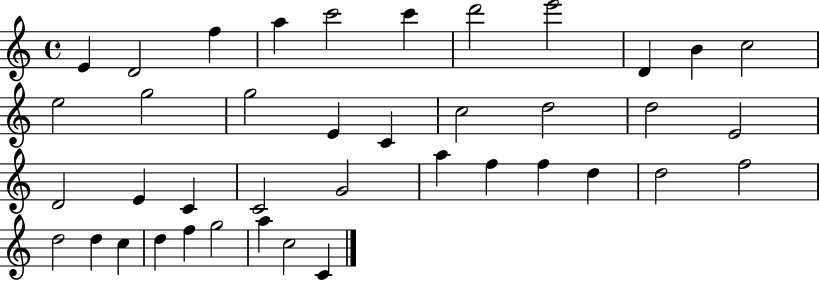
X:1
T:
M:C
L:1/8
K:C
E2 D4 f2 | a2 c'4 c'2 | d'4 e'4 | D2 B2 c4 |
e4 g4 | g4 E2 C2 | c4 d4 | d4 E4 |
D4 E2 C2 | C4 G4 | a2 f2 f2 d2 | d4 f4 |
d4 d2 c2 | d2 f2 g4 | a2 c4 C2 |]